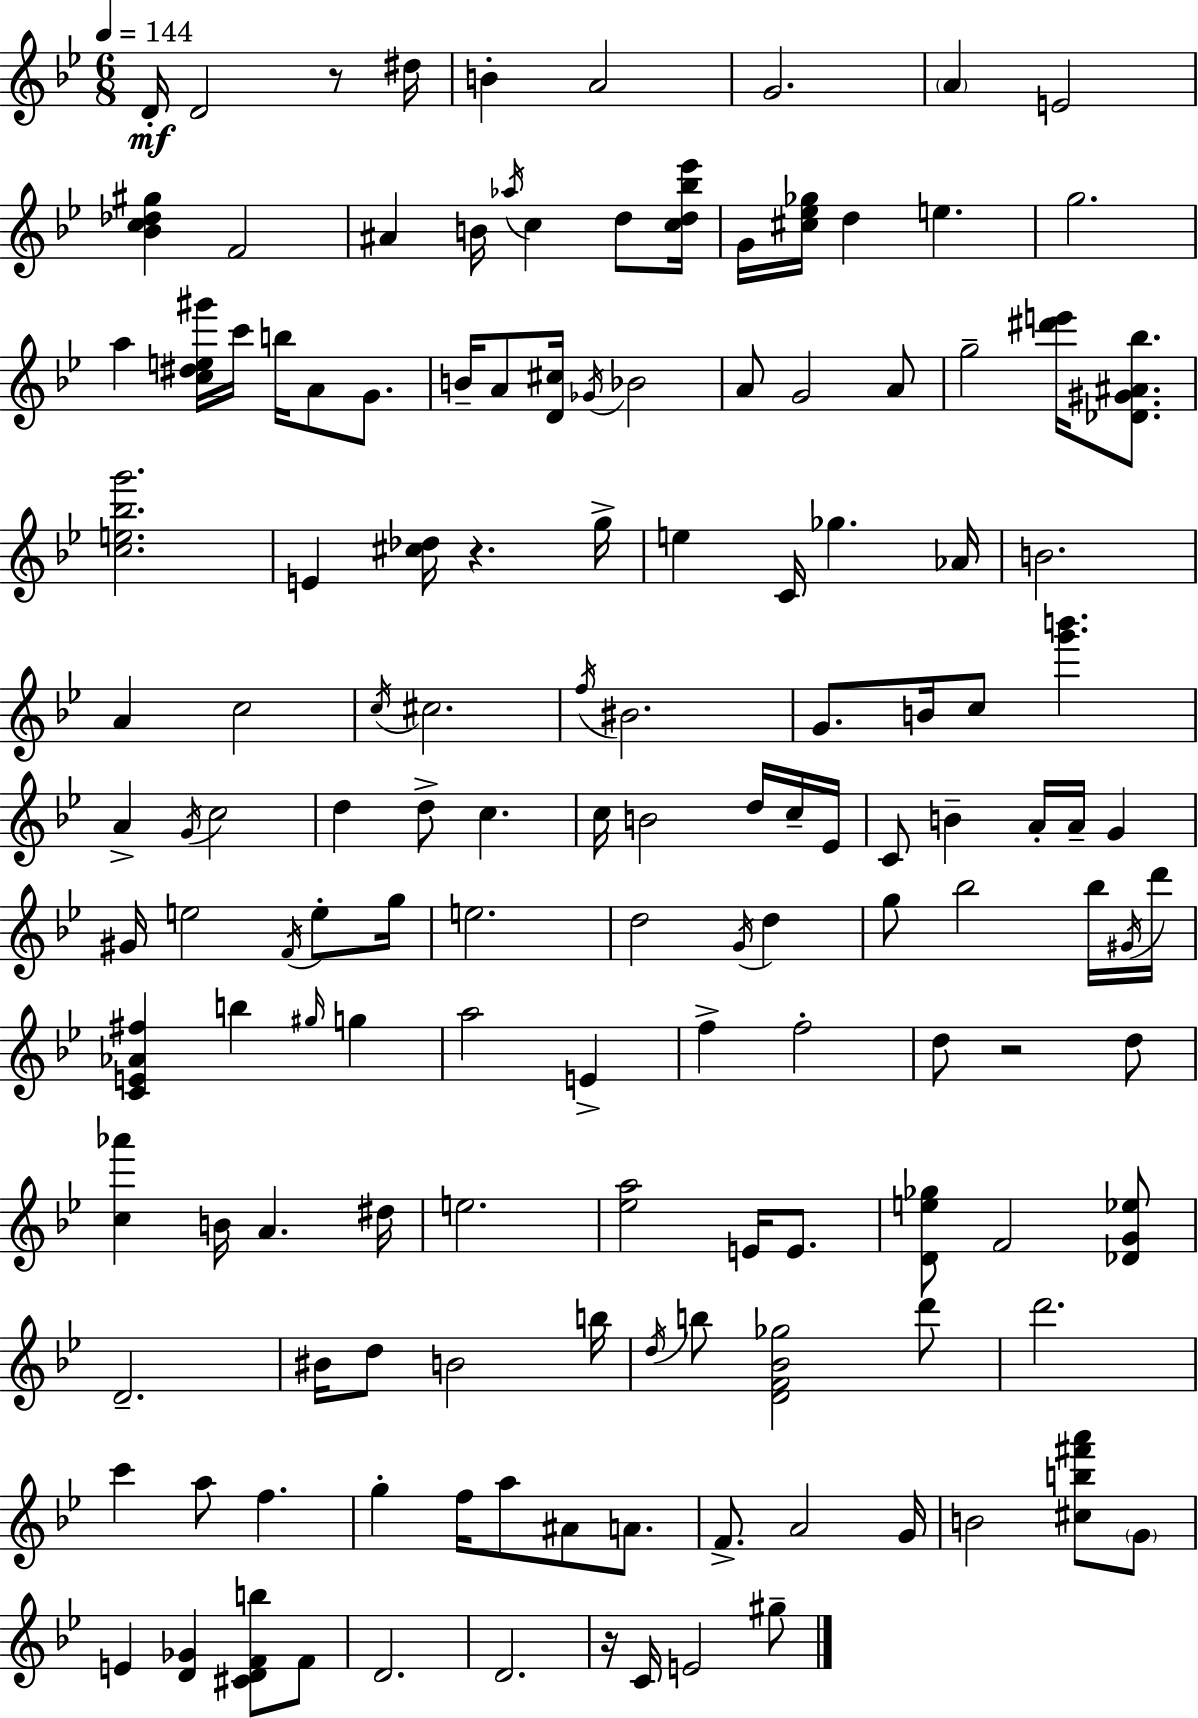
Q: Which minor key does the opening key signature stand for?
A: G minor